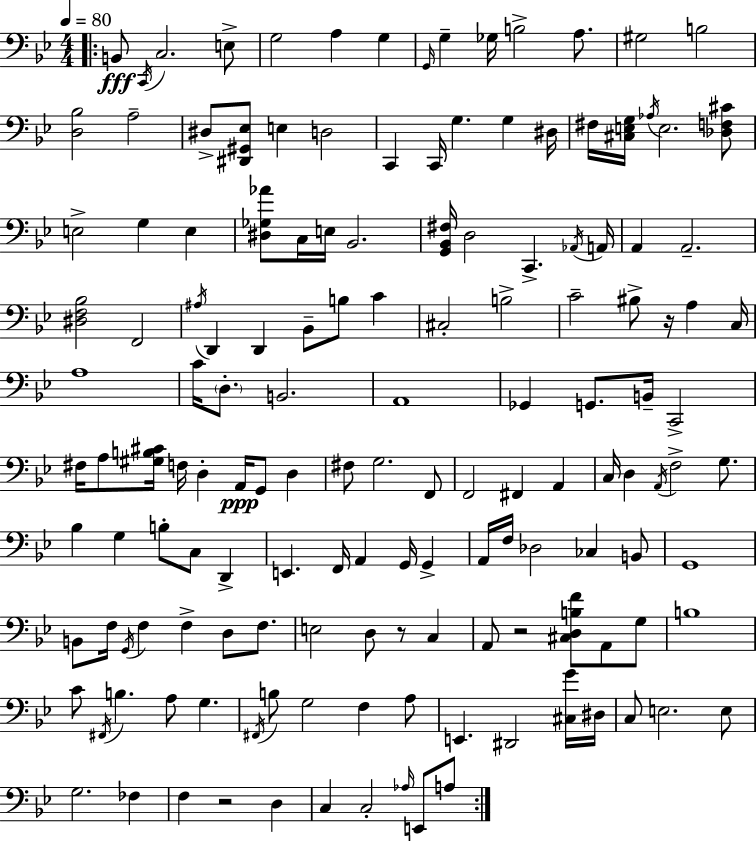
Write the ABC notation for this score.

X:1
T:
M:4/4
L:1/8
Q:1/4=80
K:Bb clef=bass
|: !fff!=B,, {/C,,/2} C,6 !accent!=E, | G,4 A,2 G,2 | {G,,/2} !tenuto!G,2 _G,/2 !accent!=B,4 A,3/2 | ^G,4 =B,4 |
[D,B,]4 !tenuto!A,4 | !accent!^D, [^D,,^G,,E,] =E,2 =D,4 | C,,2 C,,/2 G,3 G,2 ^D,/2 | ^F,/2 [^C,=E,G,]/2 {/_A,/2} =E,6 [_D,=F,^C] |
!accent!=E,4 G,2 =E,2 | [^D,_G,_A] C,/2 =E,/2 B,,6 | [G,,B,,^F,]/2 D,4 !accent!C,,3 {/_A,,/2} =A,,/2 | A,,2 !tenuto!A,,6 |
[^D,F,B,]4 F,,4 | {/^A,/2} D,,2 D,,2 !tenuto!B,, =B, C2 | .^C,4 !accent!=B,4 | !tenuto!C4 !accent!^B, z/2 A,2 C,/2 |
A,8 | C/2 .D,3/2 =B,,6 | A,,8 | _G,,2 =G,,3/2 !tenuto!=B,,/2 !accent!C,,4 |
^F,/2 A, [^G,=B,^C]/2 =F,/2 .D,2 !ppp!A,,/2 =G,, D,2 | ^F, G,6 =F,, | F,,4 ^F,,2 A,,2 | C,/2 D,2 {/A,,/2} !accent!F,4 G,3/2 |
B,2 G,2 .=B, C, !accent!D,,2 | =E,,3 F,,/2 A,,2 G,,/2 !accent!G,,2 | A,,/2 F,/2 _D,4 _C,2 =B,, | G,,8 |
=B,, F,/2 {/G,,/2} F,2 !accent!F,2 D, F,3/2 | =E,4 D, z C,2 | A,, z4 [^C,D,=B,F] A,, G, | =B,8 |
C {/^F,,/2} =B,3 A, G,3 | {/^F,,/2} =B, G,4 =F,2 A, | =E,,3 ^D,,4 [^C,G]/2 ^D,/2 | C, =E,6 =E, |
G,6 _F,2 | F,2 z4 D,2 | C,2 .C,4 {_A,/2} =E,, =A, :|